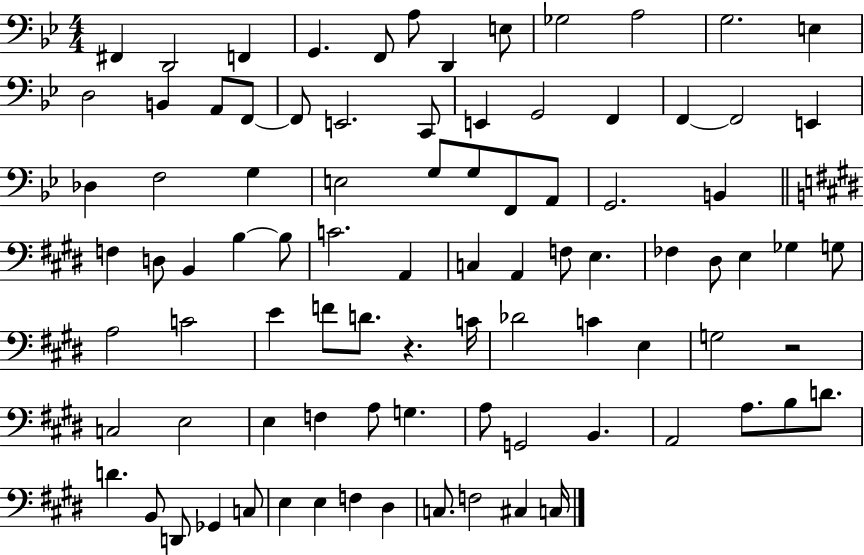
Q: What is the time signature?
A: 4/4